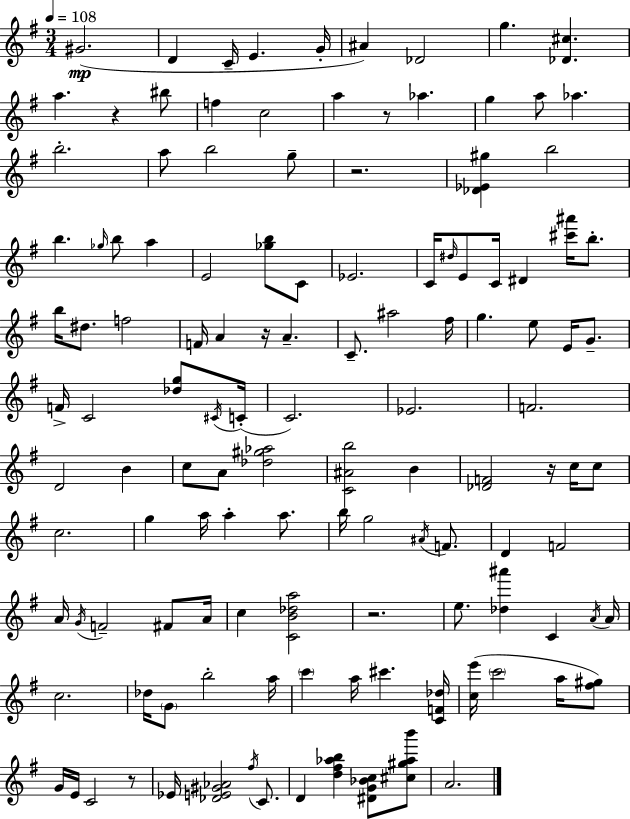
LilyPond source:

{
  \clef treble
  \numericTimeSignature
  \time 3/4
  \key g \major
  \tempo 4 = 108
  gis'2.(\mp | d'4 c'16-- e'4. g'16-. | ais'4) des'2 | g''4. <des' cis''>4. | \break a''4. r4 bis''8 | f''4 c''2 | a''4 r8 aes''4. | g''4 a''8 aes''4. | \break b''2.-. | a''8 b''2 g''8-- | r2. | <des' ees' gis''>4 b''2 | \break b''4. \grace { ges''16 } b''8 a''4 | e'2 <ges'' b''>8 c'8 | ees'2. | c'16 \grace { dis''16 } e'8 c'16 dis'4 <cis''' ais'''>16 b''8.-. | \break b''16 dis''8. f''2 | f'16 a'4 r16 a'4.-- | c'8.-- ais''2 fis''16 | g''4. e''8 e'16 g'8.-- | \break f'16-> c'2 <des'' g''>8 \acciaccatura { cis'16 }( c'16-. | c'2.) | ees'2. | f'2. | \break d'2 b'4 | c''8 a'8 <des'' gis'' aes''>2 | <c' ais' b''>2 b'4 | <des' f'>2 r16 c''16 c''8 | \break c''2. | g''4 a''16 a''4-. a''8. | b''16 g''2 \acciaccatura { ais'16 } f'8. | d'4 f'2 | \break a'16 \acciaccatura { g'16 } f'2-- fis'8 a'16 | c''4 <c' b' des'' a''>2 | r2. | e''8. <des'' ais'''>4 c'4 \acciaccatura { a'16 } a'16 | \break c''2. | des''16 \parenthesize g'8 b''2-. a''16 | \parenthesize c'''4 a''16 cis'''4. <c' f' des''>16 | <c'' e'''>16( \parenthesize c'''2 a''16 <fis'' gis''>8) | \break g'16 e'16 c'2 r8 | ees'16 <des' e' gis' aes'>2 \acciaccatura { fis''16 } c'8. | d'4 <d'' fis'' aes'' b''>4 <dis' g' bes' c''>8 <cis'' gis'' aes'' b'''>8 | a'2. | \break \bar "|."
}